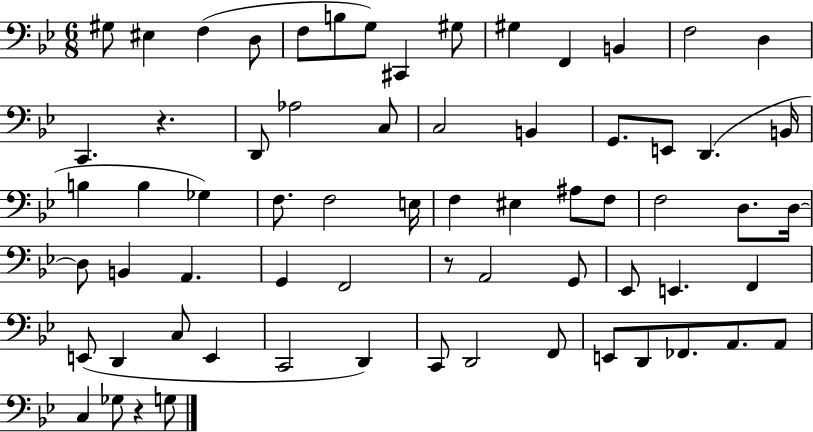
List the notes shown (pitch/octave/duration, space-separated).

G#3/e E#3/q F3/q D3/e F3/e B3/e G3/e C#2/q G#3/e G#3/q F2/q B2/q F3/h D3/q C2/q. R/q. D2/e Ab3/h C3/e C3/h B2/q G2/e. E2/e D2/q. B2/s B3/q B3/q Gb3/q F3/e. F3/h E3/s F3/q E#3/q A#3/e F3/e F3/h D3/e. D3/s D3/e B2/q A2/q. G2/q F2/h R/e A2/h G2/e Eb2/e E2/q. F2/q E2/e D2/q C3/e E2/q C2/h D2/q C2/e D2/h F2/e E2/e D2/e Fb2/e. A2/e. A2/e C3/q Gb3/e R/q G3/e